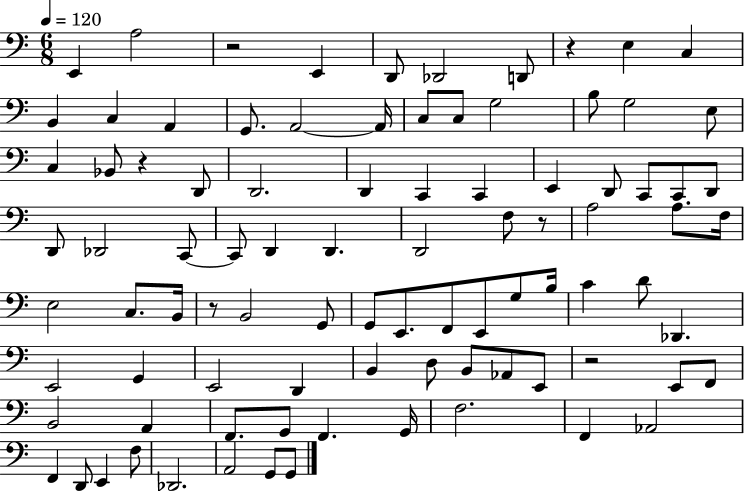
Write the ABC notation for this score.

X:1
T:
M:6/8
L:1/8
Q:1/4=120
K:C clef=bass
E,,2 A,4 | z4 E,,2 | D,, _D,,4 =D,, | z2 E,2 C,2 |
B,,2 C,2 A,,2 | G,,3/2 A,,4- A,,/2 | C, C, G,4 | B, G,4 E, |
C,2 _B,, z2 D,, | D,,6 | D,,2 C,,2 C,,2 | E,,2 D,, C,, C,, D,, |
D,, _D,,4 C,,- | C,, D,,2 D,,3 | D,,4 F, z | A,4 A,3/2 F,/2 |
E,4 C,3/2 B,,/2 | z B,,4 G,, | G,, E,,3/2 F,, E,, G, B,/2 | C2 D _D,,3 |
E,,4 G,,2 | E,,4 D,,2 | B,,2 D, B,, _A,, E,, | z4 E,, F,, |
B,,4 A,,2 | F,,3/2 G,, F,,3 G,,/2 | F,6 | F,,2 _A,,4 |
F,,2 D,, E,,2 F, | _D,,6 | A,,4 G,, G,, |]